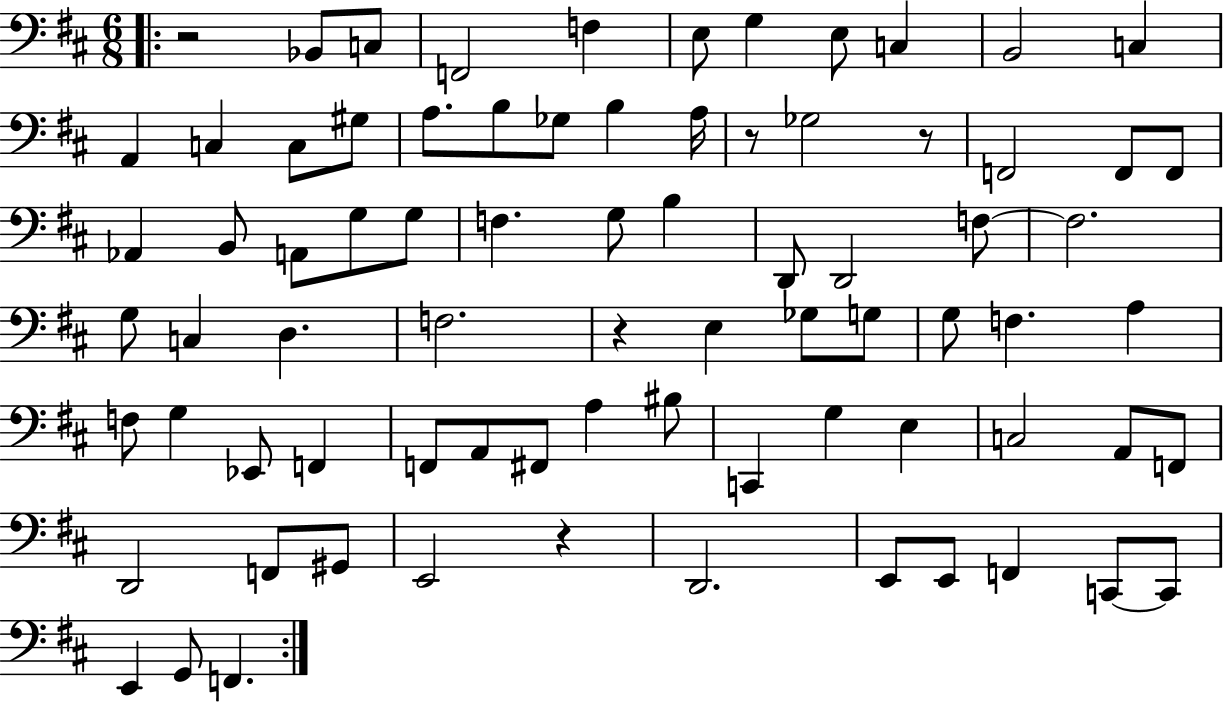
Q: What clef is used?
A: bass